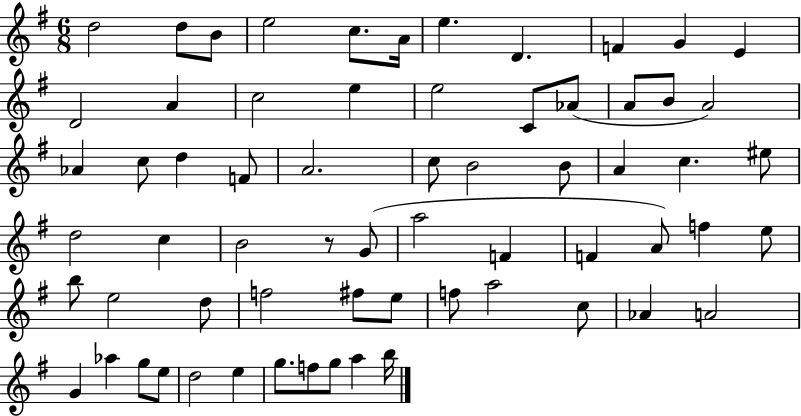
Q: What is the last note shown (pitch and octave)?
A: B5